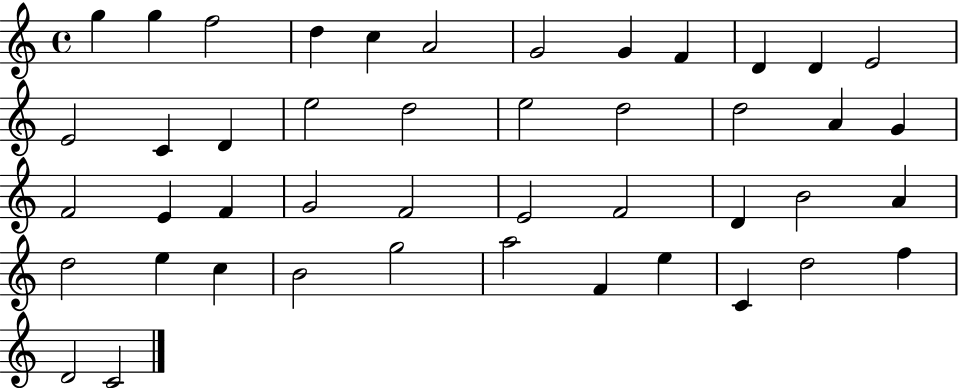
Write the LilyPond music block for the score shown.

{
  \clef treble
  \time 4/4
  \defaultTimeSignature
  \key c \major
  g''4 g''4 f''2 | d''4 c''4 a'2 | g'2 g'4 f'4 | d'4 d'4 e'2 | \break e'2 c'4 d'4 | e''2 d''2 | e''2 d''2 | d''2 a'4 g'4 | \break f'2 e'4 f'4 | g'2 f'2 | e'2 f'2 | d'4 b'2 a'4 | \break d''2 e''4 c''4 | b'2 g''2 | a''2 f'4 e''4 | c'4 d''2 f''4 | \break d'2 c'2 | \bar "|."
}